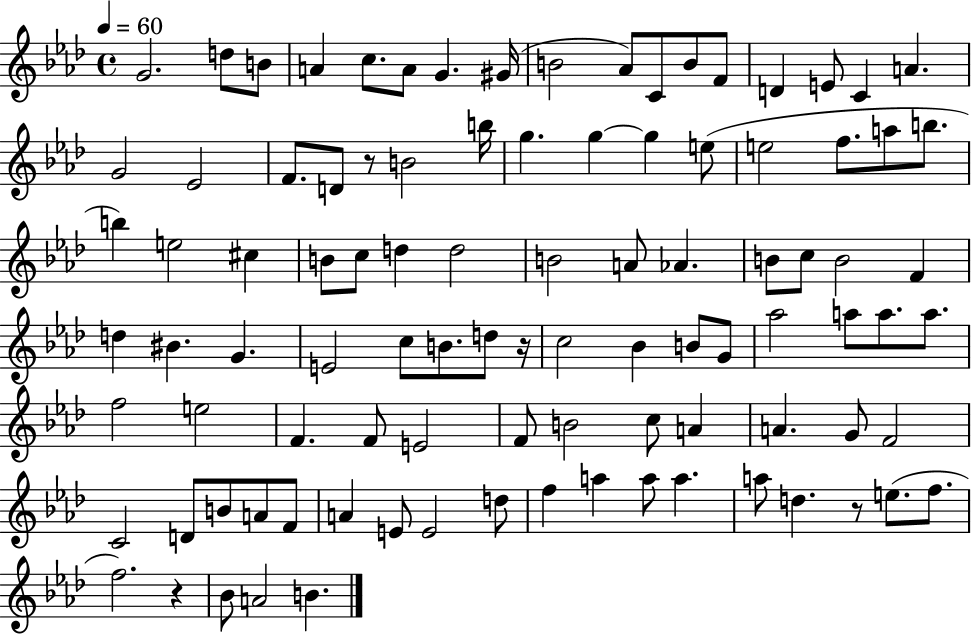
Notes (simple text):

G4/h. D5/e B4/e A4/q C5/e. A4/e G4/q. G#4/s B4/h Ab4/e C4/e B4/e F4/e D4/q E4/e C4/q A4/q. G4/h Eb4/h F4/e. D4/e R/e B4/h B5/s G5/q. G5/q G5/q E5/e E5/h F5/e. A5/e B5/e. B5/q E5/h C#5/q B4/e C5/e D5/q D5/h B4/h A4/e Ab4/q. B4/e C5/e B4/h F4/q D5/q B#4/q. G4/q. E4/h C5/e B4/e. D5/e R/s C5/h Bb4/q B4/e G4/e Ab5/h A5/e A5/e. A5/e. F5/h E5/h F4/q. F4/e E4/h F4/e B4/h C5/e A4/q A4/q. G4/e F4/h C4/h D4/e B4/e A4/e F4/e A4/q E4/e E4/h D5/e F5/q A5/q A5/e A5/q. A5/e D5/q. R/e E5/e. F5/e. F5/h. R/q Bb4/e A4/h B4/q.